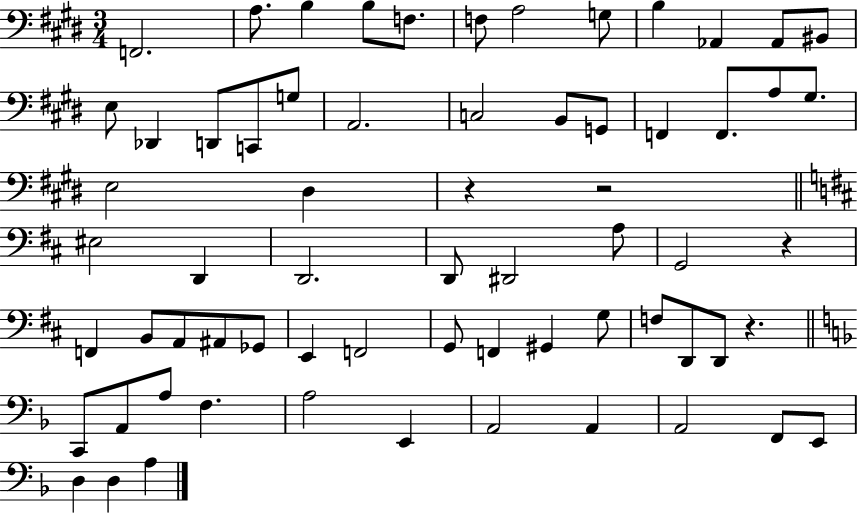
{
  \clef bass
  \numericTimeSignature
  \time 3/4
  \key e \major
  f,2. | a8. b4 b8 f8. | f8 a2 g8 | b4 aes,4 aes,8 bis,8 | \break e8 des,4 d,8 c,8 g8 | a,2. | c2 b,8 g,8 | f,4 f,8. a8 gis8. | \break e2 dis4 | r4 r2 | \bar "||" \break \key b \minor eis2 d,4 | d,2. | d,8 dis,2 a8 | g,2 r4 | \break f,4 b,8 a,8 ais,8 ges,8 | e,4 f,2 | g,8 f,4 gis,4 g8 | f8 d,8 d,8 r4. | \break \bar "||" \break \key d \minor c,8 a,8 a8 f4. | a2 e,4 | a,2 a,4 | a,2 f,8 e,8 | \break d4 d4 a4 | \bar "|."
}